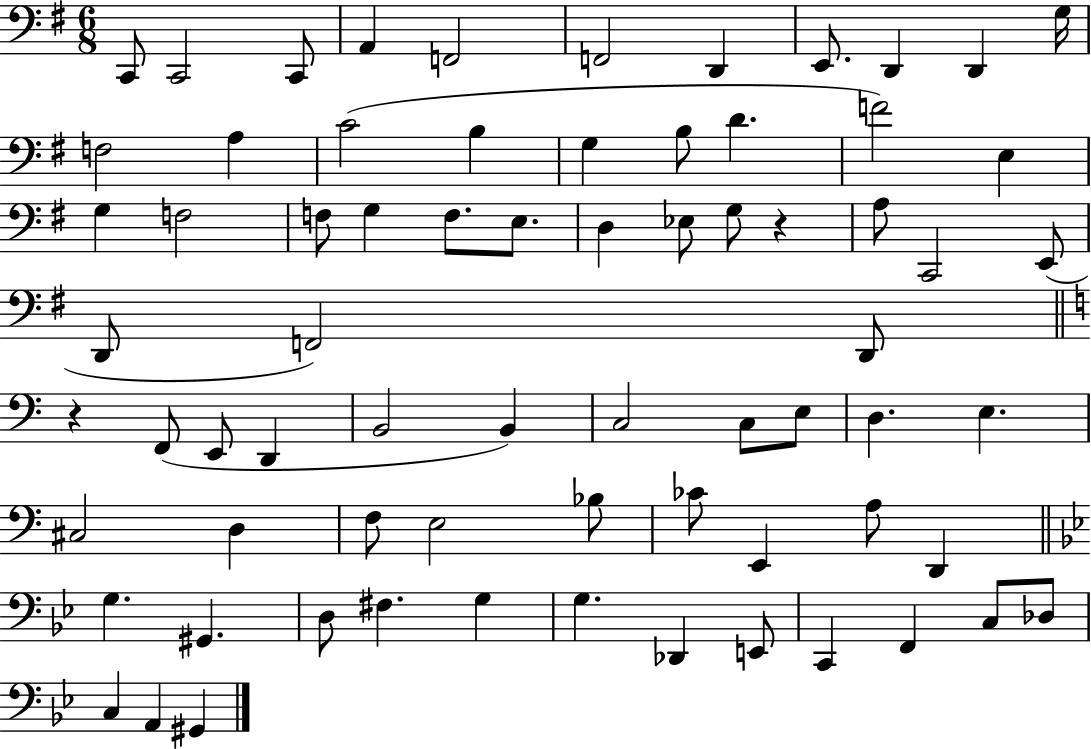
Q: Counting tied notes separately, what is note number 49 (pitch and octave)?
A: E3